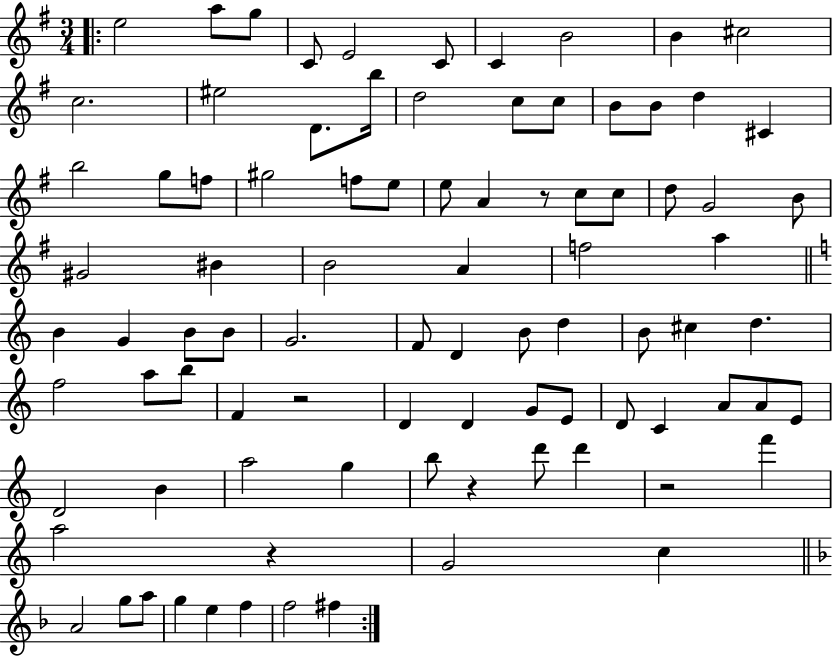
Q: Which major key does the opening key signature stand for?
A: G major